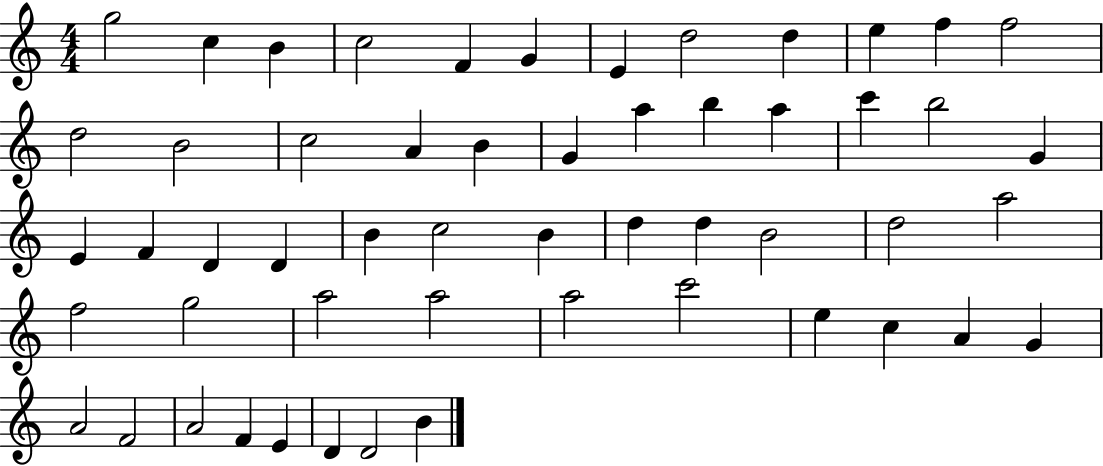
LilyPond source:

{
  \clef treble
  \numericTimeSignature
  \time 4/4
  \key c \major
  g''2 c''4 b'4 | c''2 f'4 g'4 | e'4 d''2 d''4 | e''4 f''4 f''2 | \break d''2 b'2 | c''2 a'4 b'4 | g'4 a''4 b''4 a''4 | c'''4 b''2 g'4 | \break e'4 f'4 d'4 d'4 | b'4 c''2 b'4 | d''4 d''4 b'2 | d''2 a''2 | \break f''2 g''2 | a''2 a''2 | a''2 c'''2 | e''4 c''4 a'4 g'4 | \break a'2 f'2 | a'2 f'4 e'4 | d'4 d'2 b'4 | \bar "|."
}